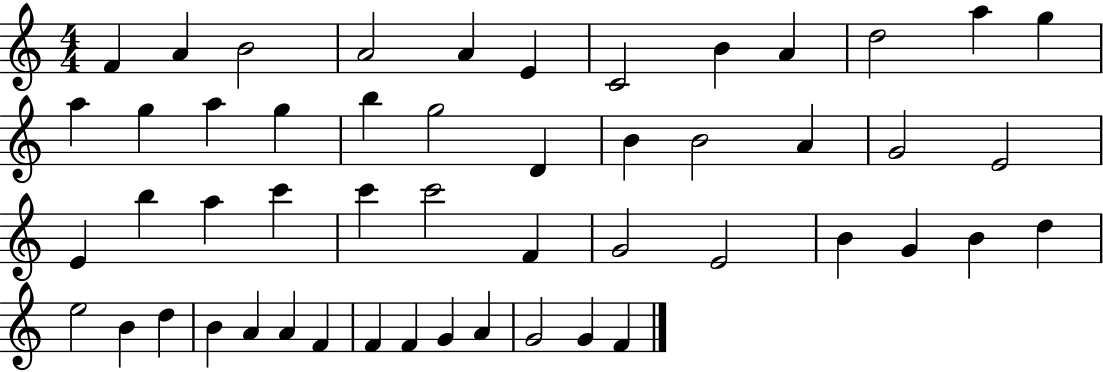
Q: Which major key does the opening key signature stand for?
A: C major